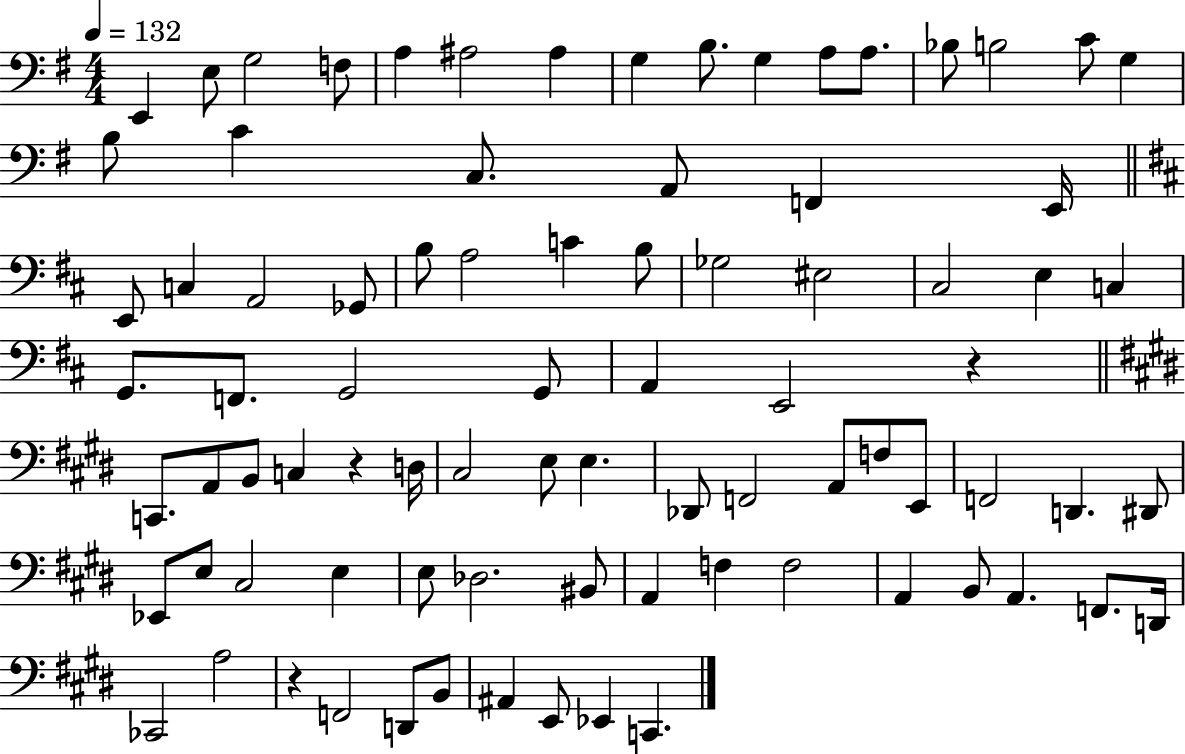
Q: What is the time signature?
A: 4/4